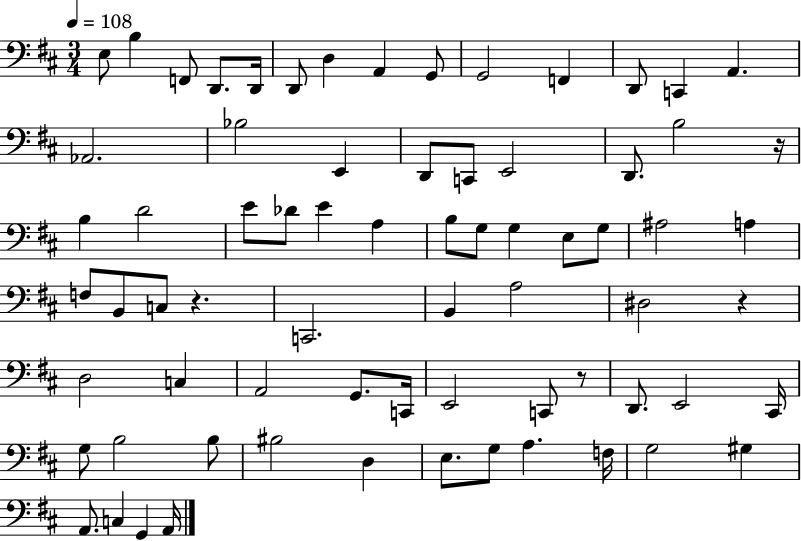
E3/e B3/q F2/e D2/e. D2/s D2/e D3/q A2/q G2/e G2/h F2/q D2/e C2/q A2/q. Ab2/h. Bb3/h E2/q D2/e C2/e E2/h D2/e. B3/h R/s B3/q D4/h E4/e Db4/e E4/q A3/q B3/e G3/e G3/q E3/e G3/e A#3/h A3/q F3/e B2/e C3/e R/q. C2/h. B2/q A3/h D#3/h R/q D3/h C3/q A2/h G2/e. C2/s E2/h C2/e R/e D2/e. E2/h C#2/s G3/e B3/h B3/e B#3/h D3/q E3/e. G3/e A3/q. F3/s G3/h G#3/q A2/e. C3/q G2/q A2/s